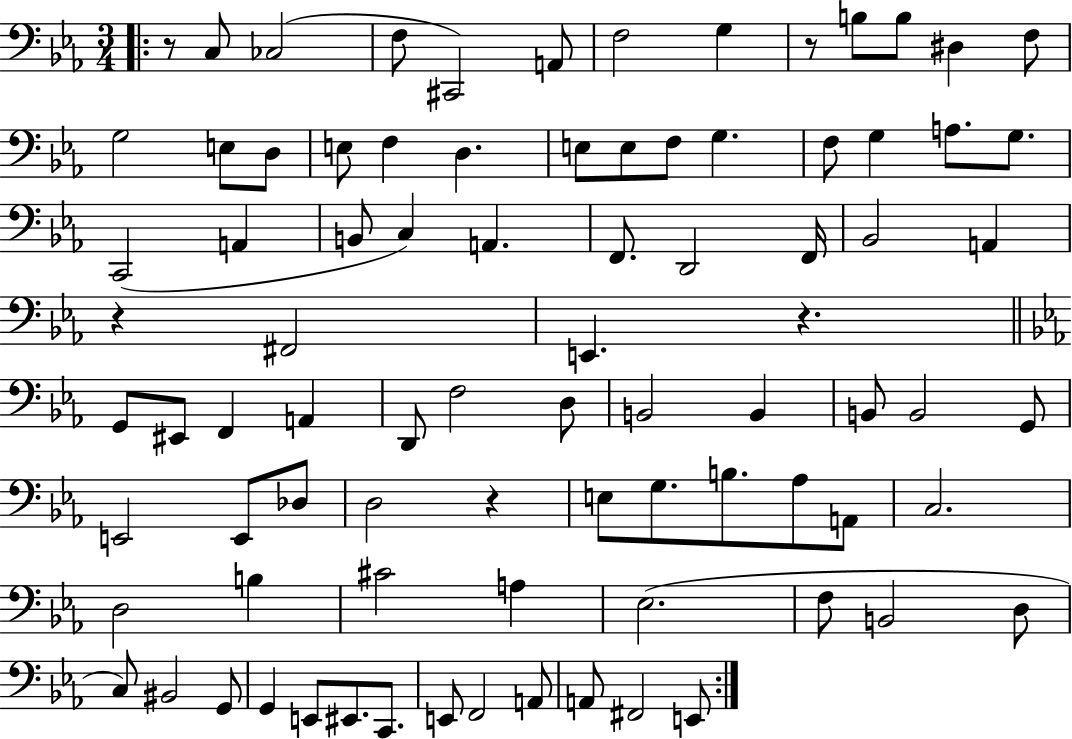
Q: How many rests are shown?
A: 5